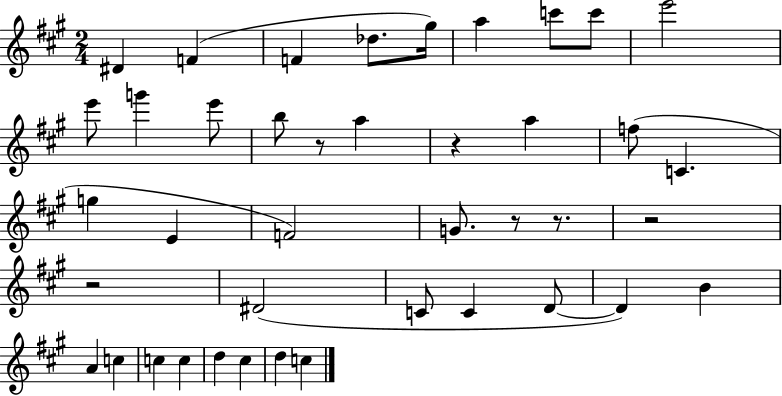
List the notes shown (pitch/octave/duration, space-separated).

D#4/q F4/q F4/q Db5/e. G#5/s A5/q C6/e C6/e E6/h E6/e G6/q E6/e B5/e R/e A5/q R/q A5/q F5/e C4/q. G5/q E4/q F4/h G4/e. R/e R/e. R/h R/h D#4/h C4/e C4/q D4/e D4/q B4/q A4/q C5/q C5/q C5/q D5/q C#5/q D5/q C5/q